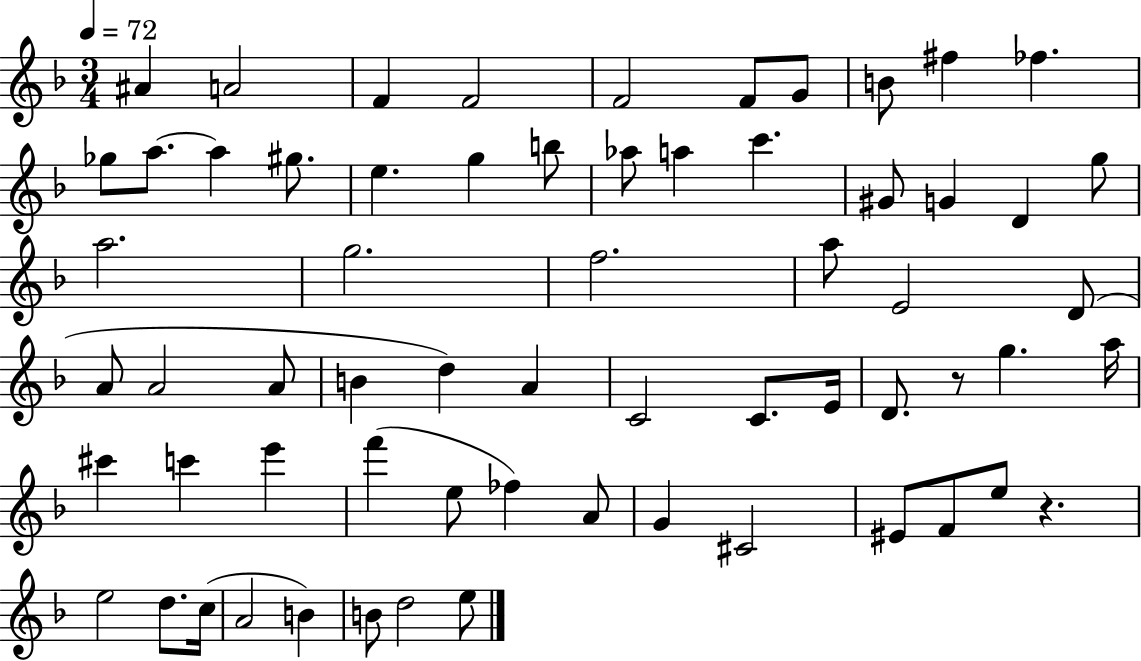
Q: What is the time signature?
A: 3/4